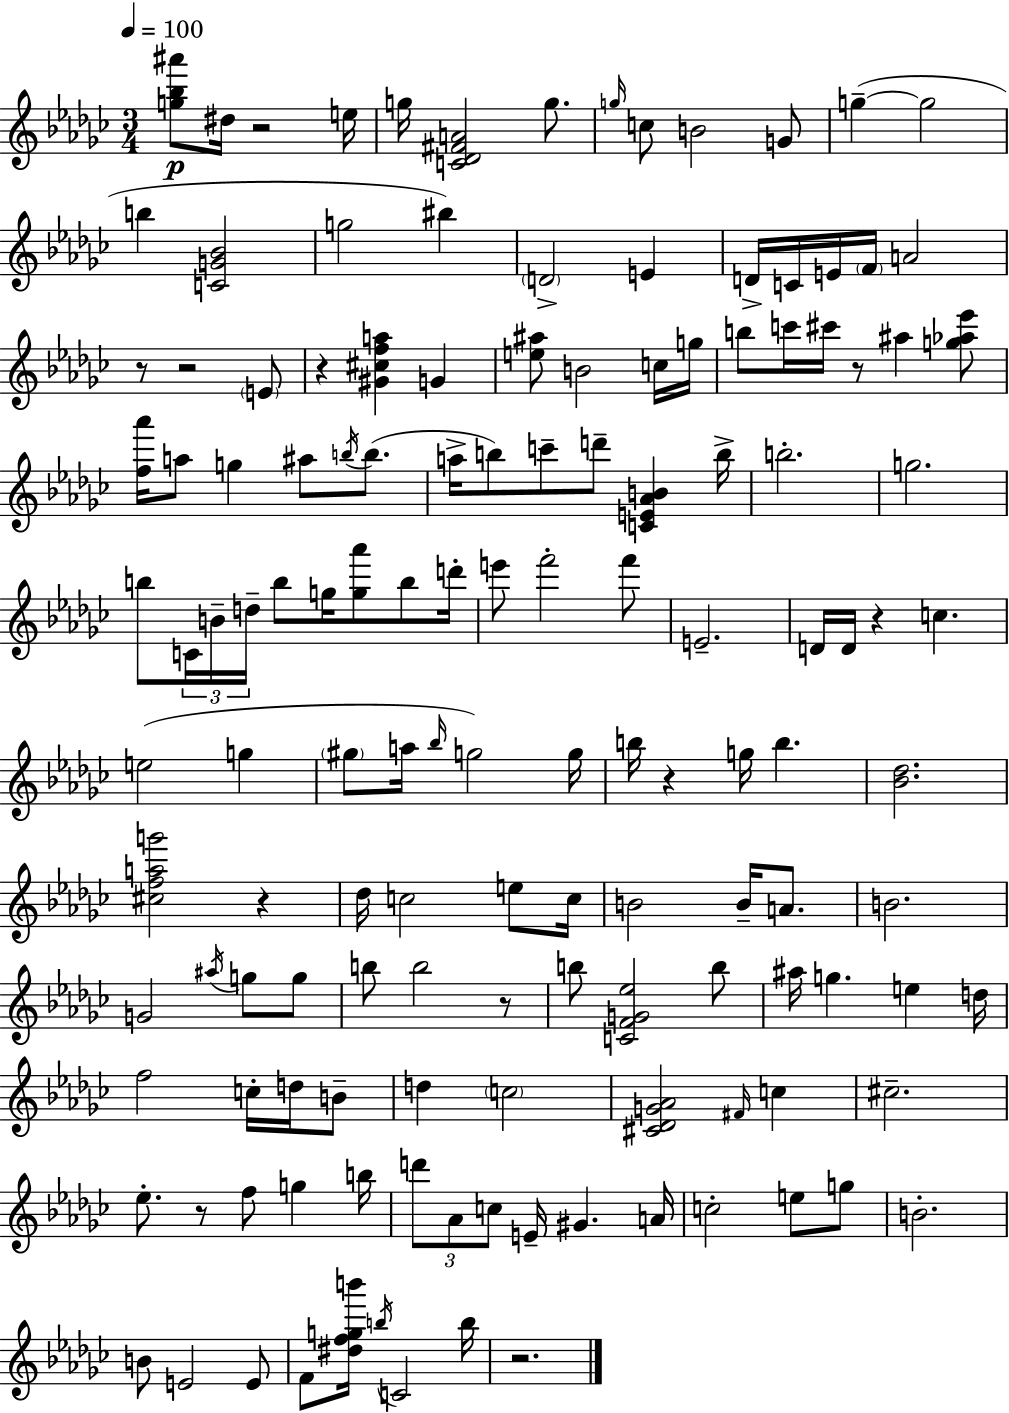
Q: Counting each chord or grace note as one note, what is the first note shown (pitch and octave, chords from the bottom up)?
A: [G5,Bb5,A#6]